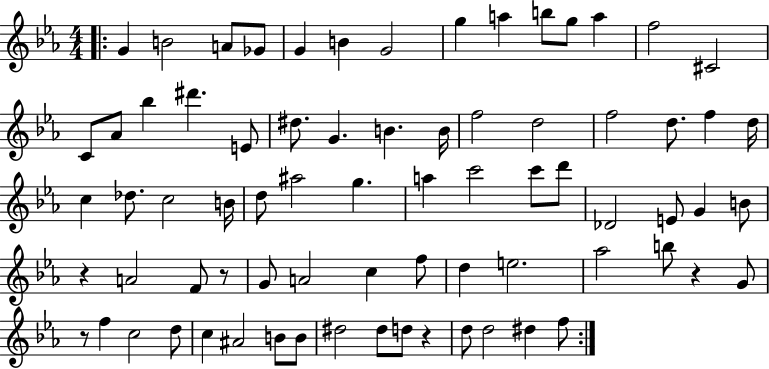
{
  \clef treble
  \numericTimeSignature
  \time 4/4
  \key ees \major
  \repeat volta 2 { \bar ".|:" g'4 b'2 a'8 ges'8 | g'4 b'4 g'2 | g''4 a''4 b''8 g''8 a''4 | f''2 cis'2 | \break c'8 aes'8 bes''4 dis'''4. e'8 | dis''8. g'4. b'4. b'16 | f''2 d''2 | f''2 d''8. f''4 d''16 | \break c''4 des''8. c''2 b'16 | d''8 ais''2 g''4. | a''4 c'''2 c'''8 d'''8 | des'2 e'8 g'4 b'8 | \break r4 a'2 f'8 r8 | g'8 a'2 c''4 f''8 | d''4 e''2. | aes''2 b''8 r4 g'8 | \break r8 f''4 c''2 d''8 | c''4 ais'2 b'8 b'8 | dis''2 dis''8 d''8 r4 | d''8 d''2 dis''4 f''8 | \break }
}